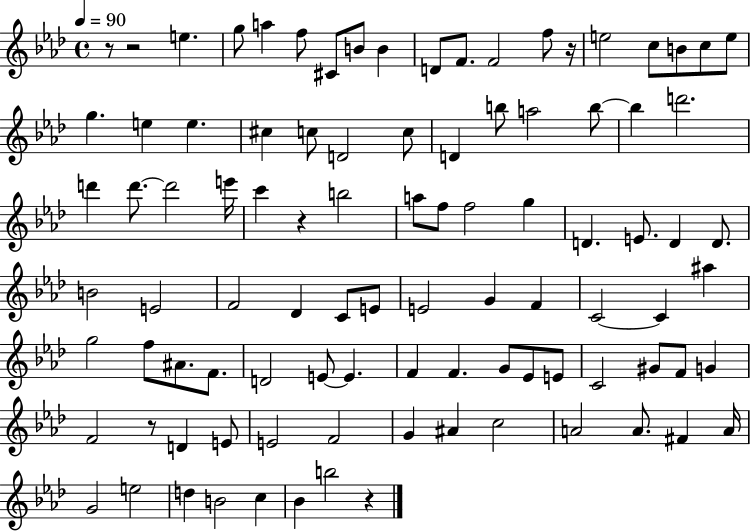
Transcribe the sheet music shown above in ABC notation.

X:1
T:
M:C
L:1/8
Q:1/4=90
K:Ab
z z4 =e3 | g =a2 f ^C =B =B2 | =D F3/2 F4 f z/2 | =e4 c =B c =e |
g3 =e2 =e3 | ^c2 =c =D4 =c | =D2 =b =a4 =b- | =b2 =d'6 |
=d'2 =d'3/2- =d'4 =e'/2 | c'2 z2 =b4 | =a f f4 g2 | =D3 =E3/2 =D2 =D3/2 |
=B4 =E4 | F4 D2 C =E | =E4 G2 F2 | C4- C2 ^a2 |
g4 f ^A3/2 F3/2 | =D4 =E- =E3 | F2 F3 G E =E | C4 ^G F =G2 |
F4 z =D2 =E | =E4 F4 | G2 ^A2 c4 | =A4 =A3/2 ^F2 =A/2 |
G4 =e4 | =d2 =B4 c2 | B2 =b4 z2 |]